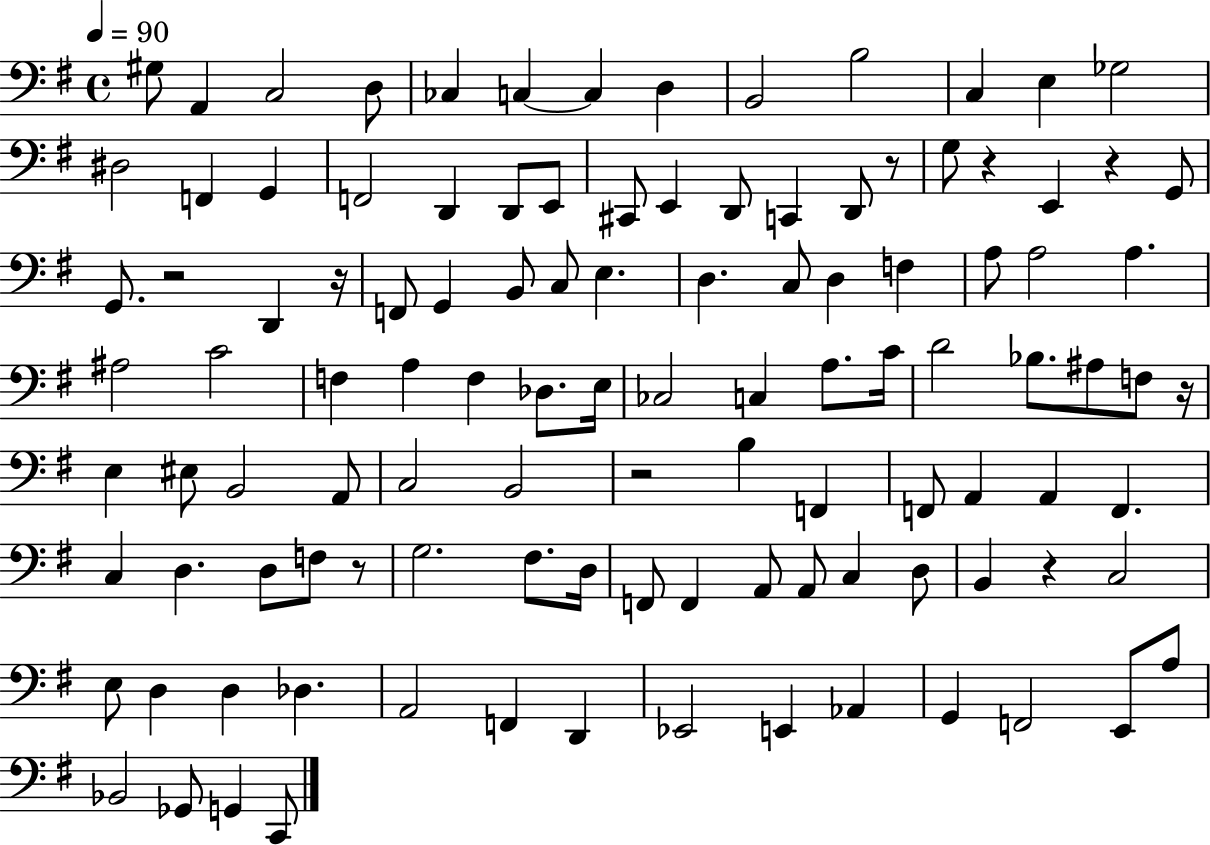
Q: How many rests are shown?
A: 9